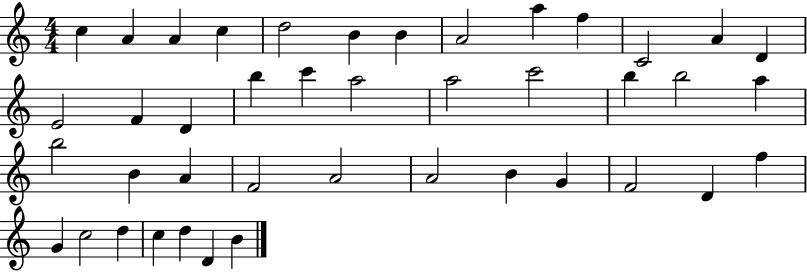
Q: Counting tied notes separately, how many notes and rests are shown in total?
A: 42